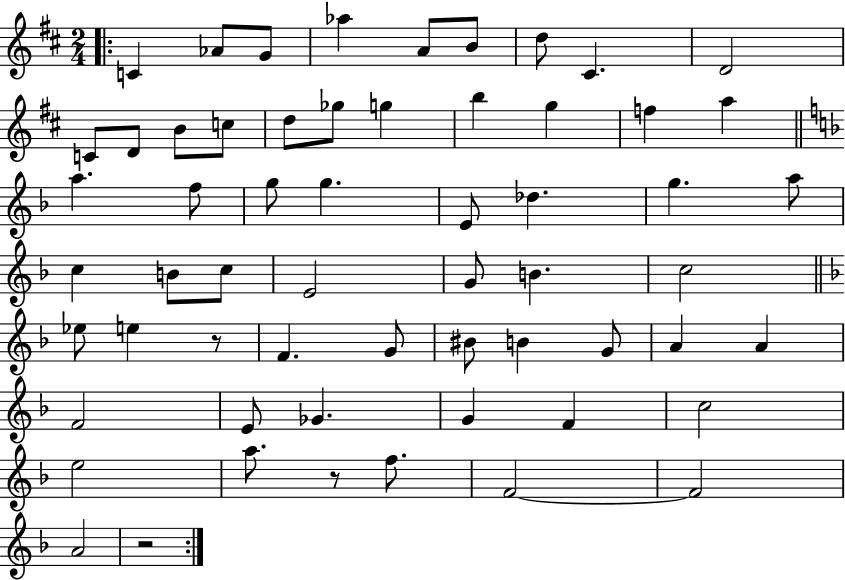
C4/q Ab4/e G4/e Ab5/q A4/e B4/e D5/e C#4/q. D4/h C4/e D4/e B4/e C5/e D5/e Gb5/e G5/q B5/q G5/q F5/q A5/q A5/q. F5/e G5/e G5/q. E4/e Db5/q. G5/q. A5/e C5/q B4/e C5/e E4/h G4/e B4/q. C5/h Eb5/e E5/q R/e F4/q. G4/e B#4/e B4/q G4/e A4/q A4/q F4/h E4/e Gb4/q. G4/q F4/q C5/h E5/h A5/e. R/e F5/e. F4/h F4/h A4/h R/h